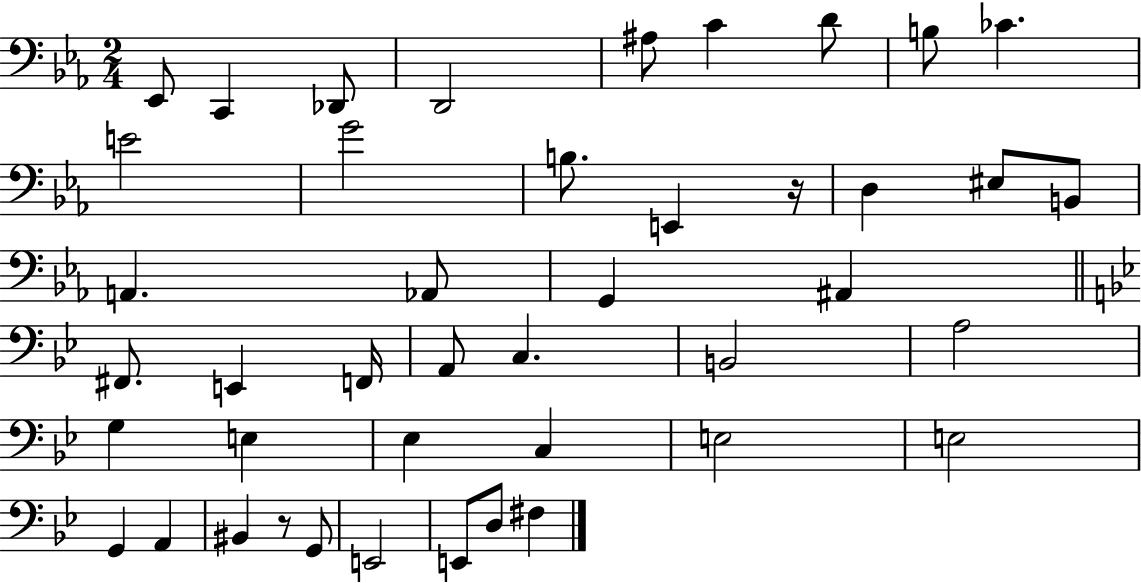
Eb2/e C2/q Db2/e D2/h A#3/e C4/q D4/e B3/e Cb4/q. E4/h G4/h B3/e. E2/q R/s D3/q E#3/e B2/e A2/q. Ab2/e G2/q A#2/q F#2/e. E2/q F2/s A2/e C3/q. B2/h A3/h G3/q E3/q Eb3/q C3/q E3/h E3/h G2/q A2/q B#2/q R/e G2/e E2/h E2/e D3/e F#3/q